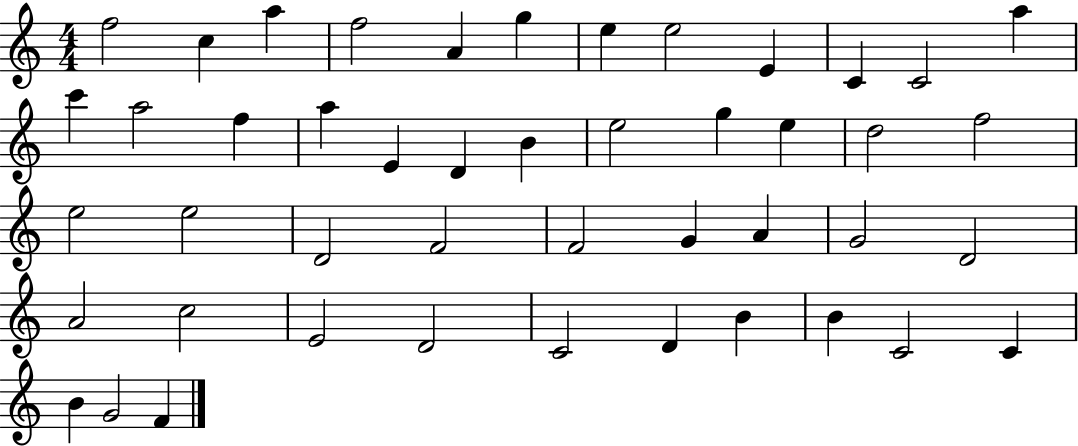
X:1
T:
M:4/4
L:1/8
K:C
f4 c2 a2 | f4 A2 g2 | e2 e4 E2 | C2 C4 a2 |
c'2 a4 f2 | a2 E2 D2 B2 | e4 g2 e2 | d4 f4 |
e4 e4 | D4 F4 | F4 G2 A2 | G4 D4 |
A4 c4 | E4 D4 | C4 D2 B2 | B2 C4 C2 |
B2 G4 F2 |]